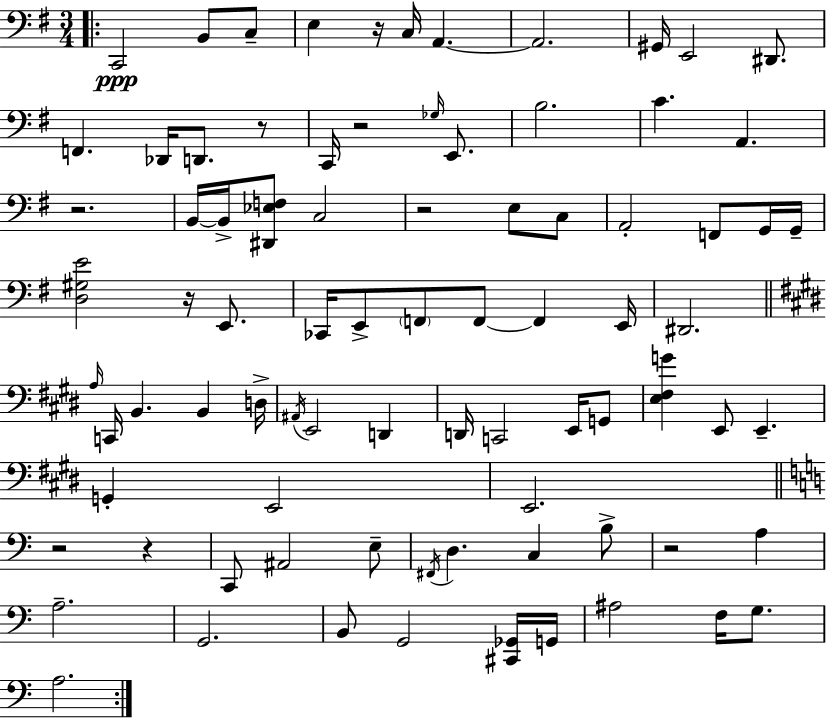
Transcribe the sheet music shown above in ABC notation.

X:1
T:
M:3/4
L:1/8
K:Em clef=bass
|: !ppp!C,,4 B,, !tenuto!C, | E,2 z/2 C,/2 A,,3- | A,,6 | ^G,,/2 E,,4 ^D,,3/2 |
=F,,3 _D,,/2 =D,,3/2 z | C,,/2 z4 {_G,/2} E,,3/2 | B,6 | C3 A,,3 |
z6 | B,,/2- !accent!B,,/2 [^D,,_E,=F,] C,4 | z4 E, C, | .A,,4 =F,, G,,/2 !tenuto!G,,/2 |
[D,^G,E]4 z/2 E,,3/2 | _C,,/2 !accent!E,, =F,, =F,,- =F,,2 E,,/2 | ^D,,6 ||
K:E clef=bass
{A,/2} =C,,/2 B,,3 B,,2 !accent!=D,/2 | {/^A,,/2} E,,4 =D,,2 | =D,,/2 =C,,4 E,,/2 =G,, | [E,F,=G]2 E,, !tenuto!E,,3 |
.=G,,2 E,,4 | E,,6 ||
K:C clef=bass
z4 z2 | C,, ^A,,4 !tenuto!E, | {/^F,,/2} D,3 C,2 !accent!B, | z4 A,2 |
!tenuto!A,6 | G,,6 | B,, G,,4 [^C,,_G,,]/2 =G,,/2 | ^A,4 F,/2 G,3/2 |
A,6 :|